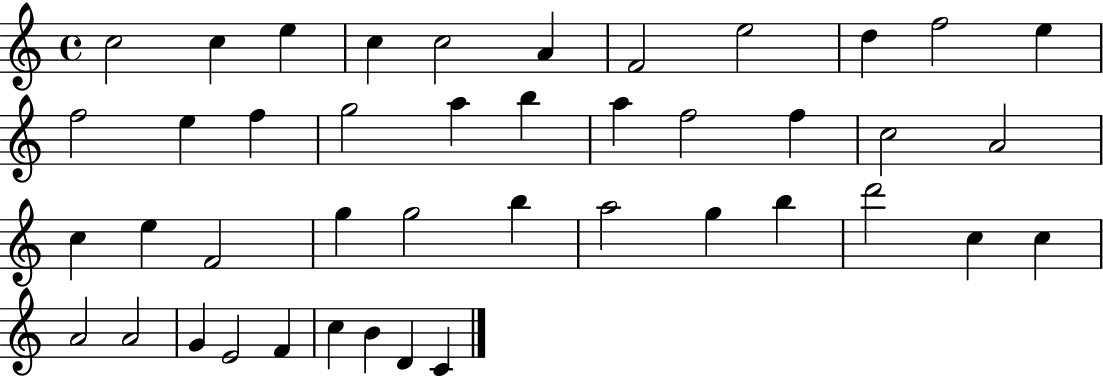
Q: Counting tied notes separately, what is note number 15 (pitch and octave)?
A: G5